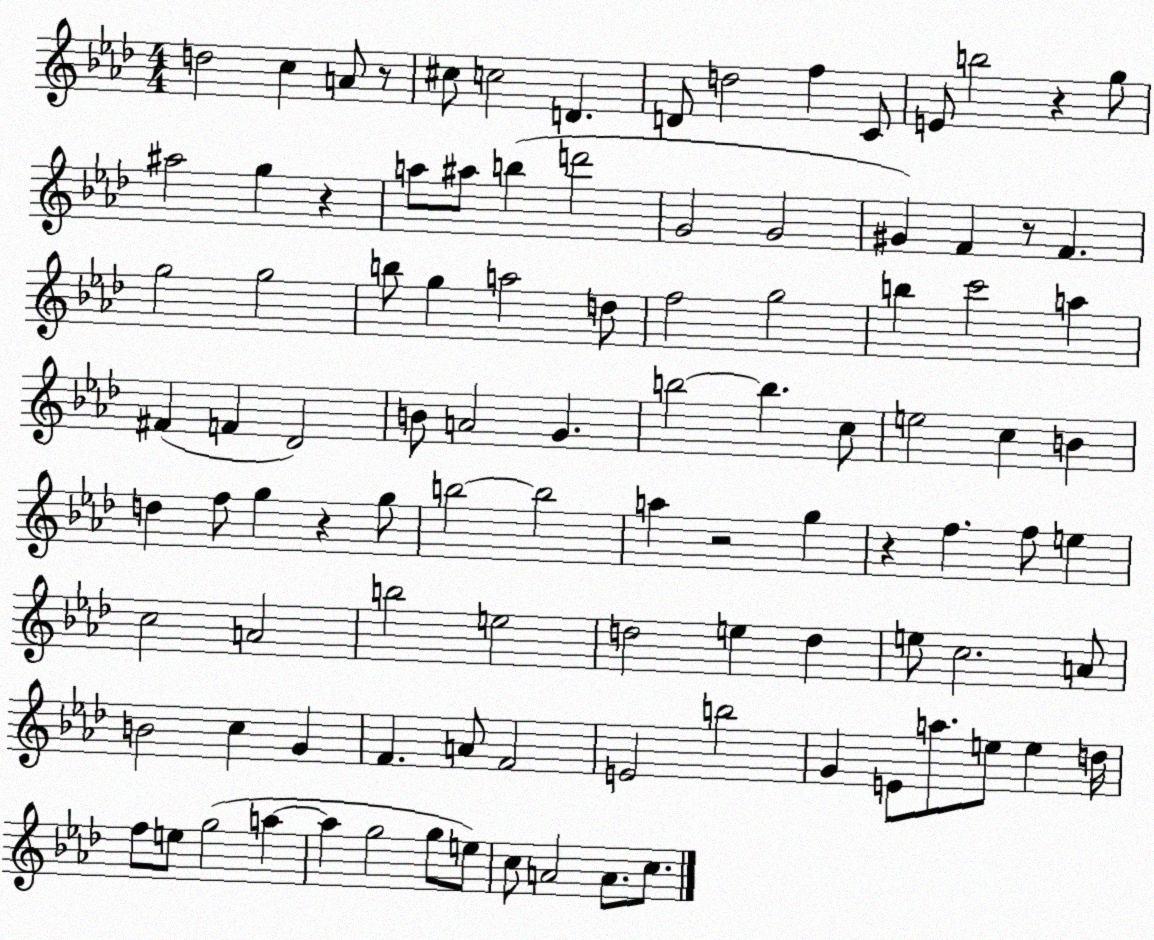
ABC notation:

X:1
T:
M:4/4
L:1/8
K:Ab
=d4 c2 =A z | ^c =c4 =D3 | =D =d4 f2 C | =E =b4 z2 g |
^a4 g2 z2 | =a ^a (=b2 =d'4 | G4 G4 | ^G2) F2 z F3 |
g4 g4 | =b g2 =a4 =d | f4 g4 | =b2 c'4 =a2 |
(^F2 =F2 D4) | =B =A4 G3 | =b4- =b3 c | =e4 c2 =B2 |
=d2 f g2 z2 g | =b4- =b4 | =a2 z4 g2 | z2 f3 f =e2 |
c4 =A4 | =b4 =e4 | =d4 =e2 =d2 | =e c6 =A |
=B4 c2 G2 | F3 =A F4 | =E4 =b4 | G2 =E =a3/2 =e =e2 =d/2 |
f =e (g4 =a2- | =a2 g4 g =e) | c =A4 =A3/2 c3/2 |]